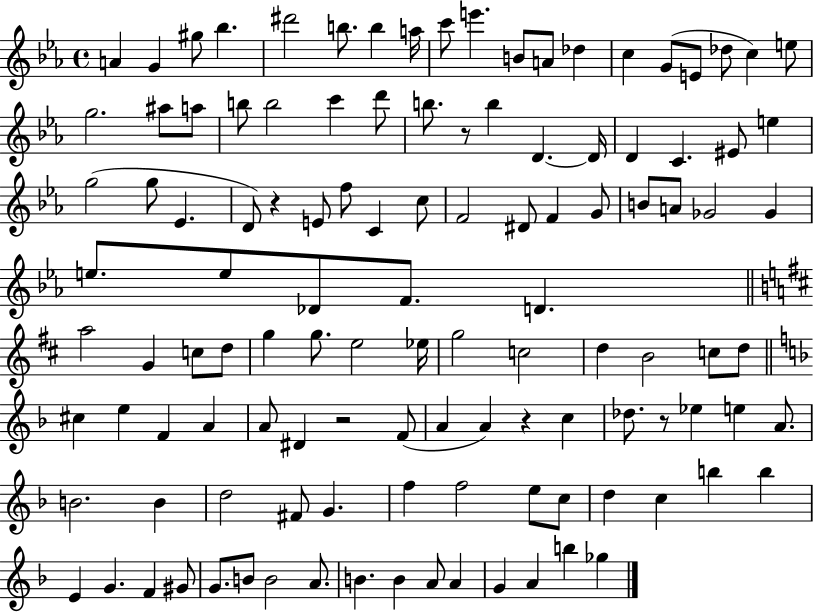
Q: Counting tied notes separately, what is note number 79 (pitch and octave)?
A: C5